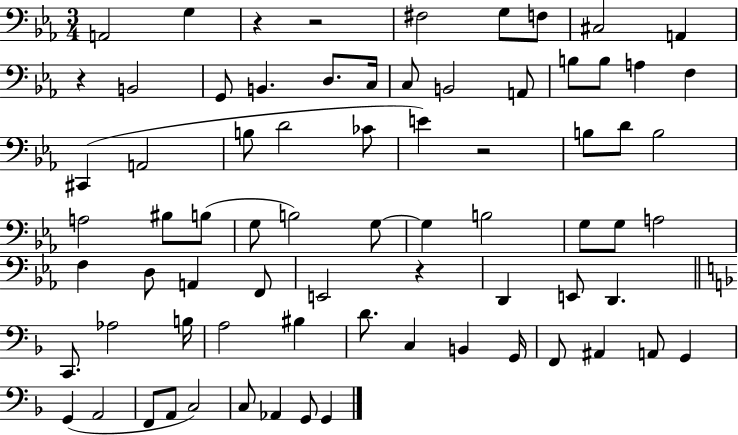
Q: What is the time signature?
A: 3/4